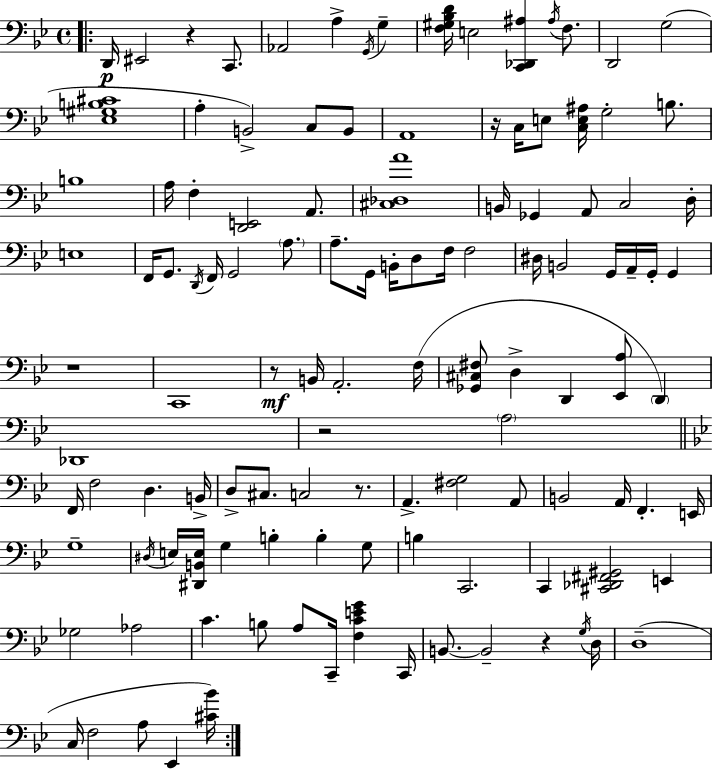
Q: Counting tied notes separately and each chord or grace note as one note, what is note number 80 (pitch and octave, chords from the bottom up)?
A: E2